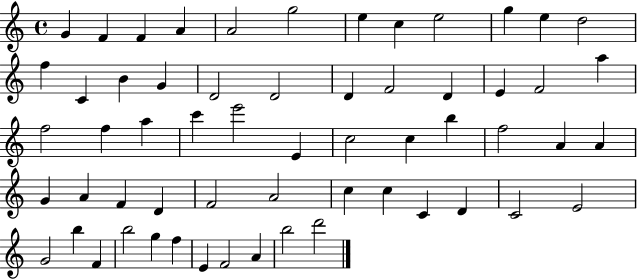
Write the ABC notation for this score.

X:1
T:
M:C
L:1/8
K:C
G2 F2 F2 A2 | A4 g4 | e2 c2 e4 | g2 e2 d4 |
f2 C2 B2 G2 | D4 D4 | D2 F4 D2 | E2 F4 a2 |
f4 f2 a2 | c'2 e'4 E2 | c4 c2 b2 | f4 A2 A2 |
G2 A2 F2 D2 | F4 A4 | c2 c2 C2 D2 | C4 E4 |
G4 b2 F2 | b4 g2 f2 | E2 F4 A2 | b4 d'4 |]